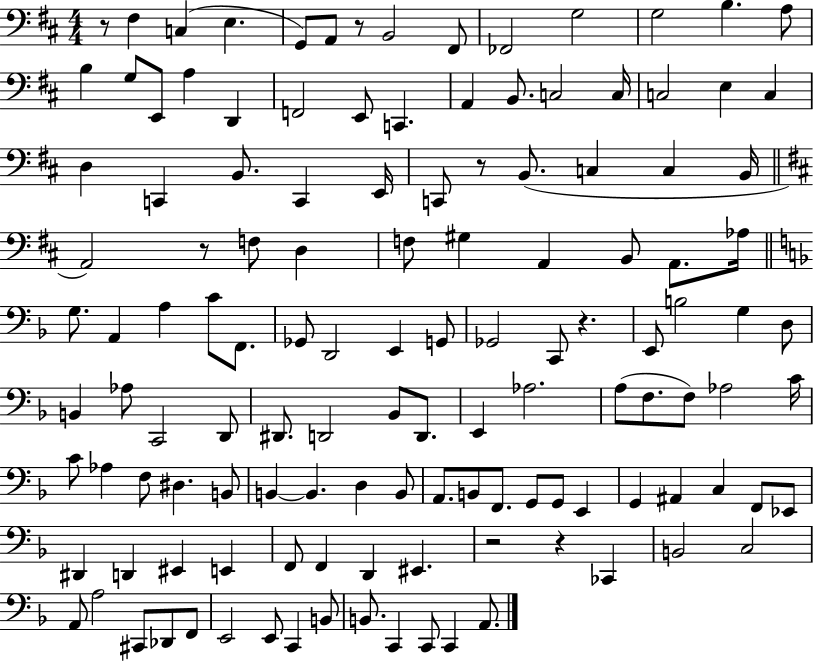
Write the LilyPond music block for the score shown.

{
  \clef bass
  \numericTimeSignature
  \time 4/4
  \key d \major
  r8 fis4 c4( e4. | g,8) a,8 r8 b,2 fis,8 | fes,2 g2 | g2 b4. a8 | \break b4 g8 e,8 a4 d,4 | f,2 e,8 c,4. | a,4 b,8. c2 c16 | c2 e4 c4 | \break d4 c,4 b,8. c,4 e,16 | c,8 r8 b,8.( c4 c4 b,16 | \bar "||" \break \key d \major a,2) r8 f8 d4 | f8 gis4 a,4 b,8 a,8. aes16 | \bar "||" \break \key d \minor g8. a,4 a4 c'8 f,8. | ges,8 d,2 e,4 g,8 | ges,2 c,8 r4. | e,8 b2 g4 d8 | \break b,4 aes8 c,2 d,8 | dis,8. d,2 bes,8 d,8. | e,4 aes2. | a8( f8. f8) aes2 c'16 | \break c'8 aes4 f8 dis4. b,8 | b,4~ b,4. d4 b,8 | a,8. b,8 f,8. g,8 g,8 e,4 | g,4 ais,4 c4 f,8 ees,8 | \break dis,4 d,4 eis,4 e,4 | f,8 f,4 d,4 eis,4. | r2 r4 ces,4 | b,2 c2 | \break a,8 a2 cis,8 des,8 f,8 | e,2 e,8 c,4 b,8 | b,8. c,4 c,8 c,4 a,8. | \bar "|."
}